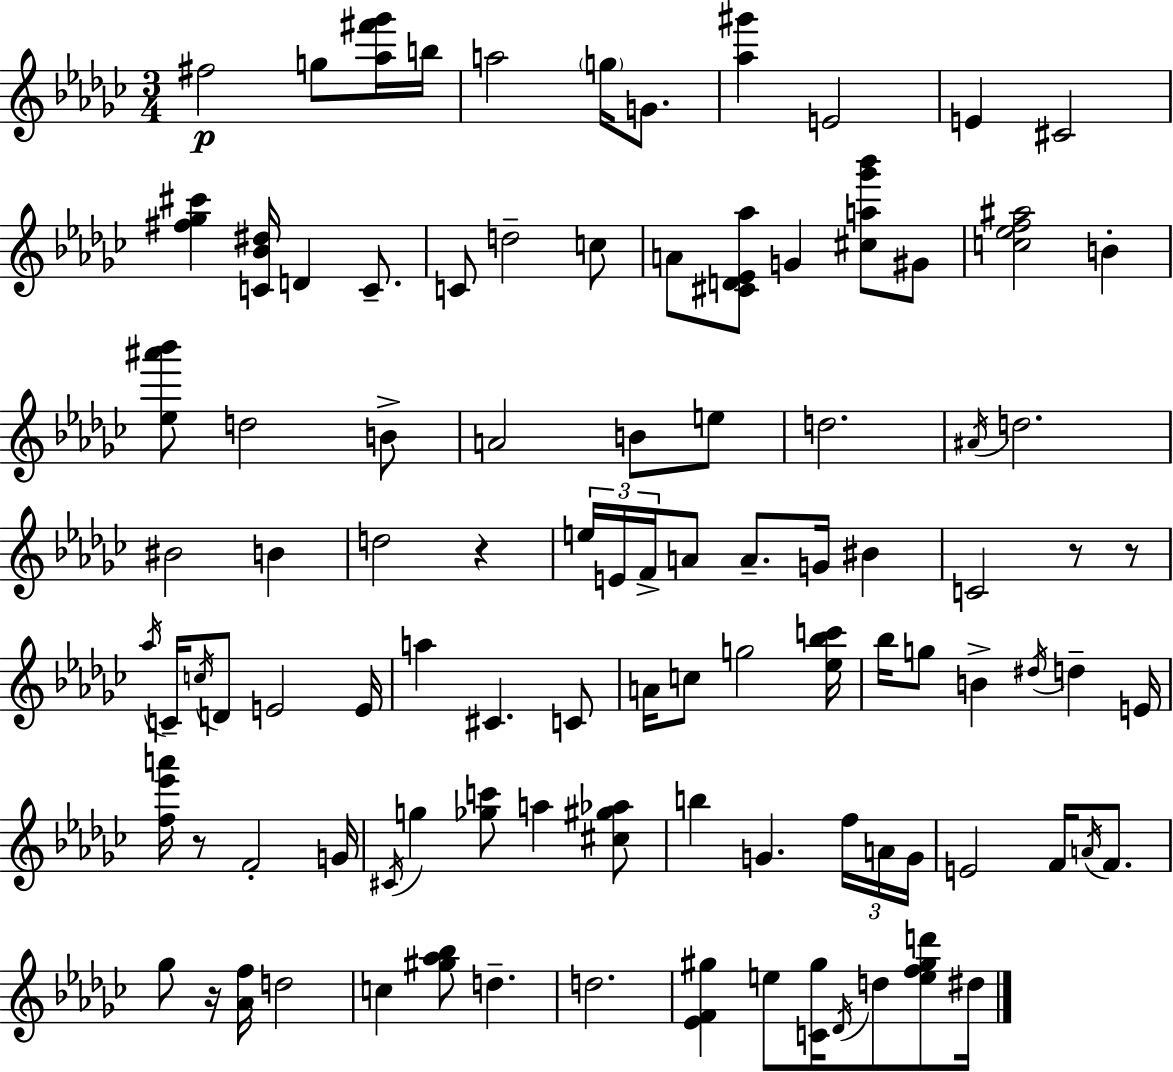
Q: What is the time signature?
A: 3/4